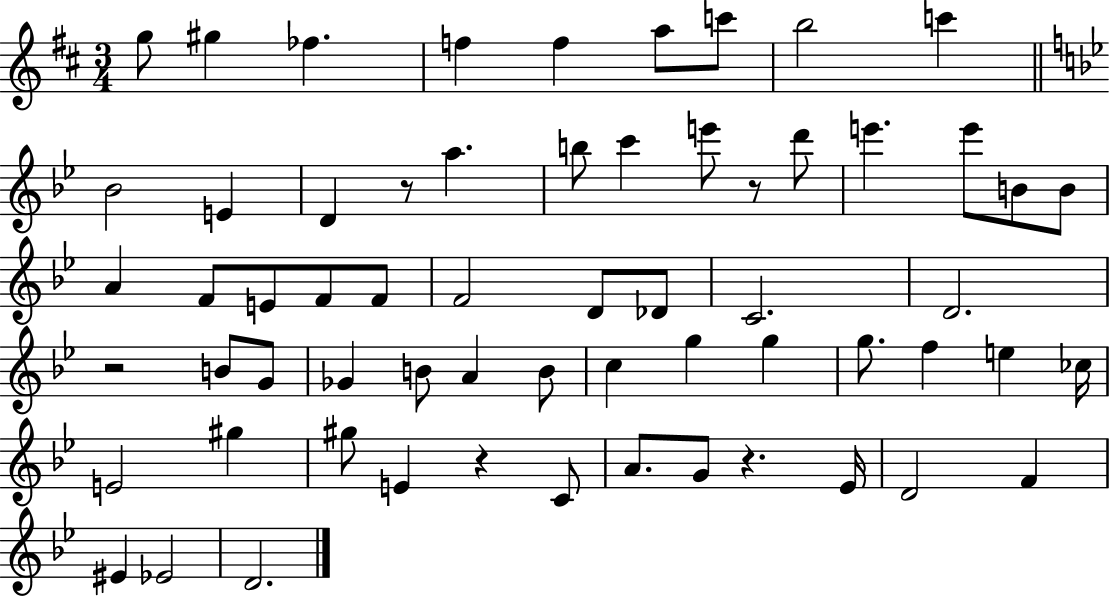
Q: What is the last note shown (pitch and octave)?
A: D4